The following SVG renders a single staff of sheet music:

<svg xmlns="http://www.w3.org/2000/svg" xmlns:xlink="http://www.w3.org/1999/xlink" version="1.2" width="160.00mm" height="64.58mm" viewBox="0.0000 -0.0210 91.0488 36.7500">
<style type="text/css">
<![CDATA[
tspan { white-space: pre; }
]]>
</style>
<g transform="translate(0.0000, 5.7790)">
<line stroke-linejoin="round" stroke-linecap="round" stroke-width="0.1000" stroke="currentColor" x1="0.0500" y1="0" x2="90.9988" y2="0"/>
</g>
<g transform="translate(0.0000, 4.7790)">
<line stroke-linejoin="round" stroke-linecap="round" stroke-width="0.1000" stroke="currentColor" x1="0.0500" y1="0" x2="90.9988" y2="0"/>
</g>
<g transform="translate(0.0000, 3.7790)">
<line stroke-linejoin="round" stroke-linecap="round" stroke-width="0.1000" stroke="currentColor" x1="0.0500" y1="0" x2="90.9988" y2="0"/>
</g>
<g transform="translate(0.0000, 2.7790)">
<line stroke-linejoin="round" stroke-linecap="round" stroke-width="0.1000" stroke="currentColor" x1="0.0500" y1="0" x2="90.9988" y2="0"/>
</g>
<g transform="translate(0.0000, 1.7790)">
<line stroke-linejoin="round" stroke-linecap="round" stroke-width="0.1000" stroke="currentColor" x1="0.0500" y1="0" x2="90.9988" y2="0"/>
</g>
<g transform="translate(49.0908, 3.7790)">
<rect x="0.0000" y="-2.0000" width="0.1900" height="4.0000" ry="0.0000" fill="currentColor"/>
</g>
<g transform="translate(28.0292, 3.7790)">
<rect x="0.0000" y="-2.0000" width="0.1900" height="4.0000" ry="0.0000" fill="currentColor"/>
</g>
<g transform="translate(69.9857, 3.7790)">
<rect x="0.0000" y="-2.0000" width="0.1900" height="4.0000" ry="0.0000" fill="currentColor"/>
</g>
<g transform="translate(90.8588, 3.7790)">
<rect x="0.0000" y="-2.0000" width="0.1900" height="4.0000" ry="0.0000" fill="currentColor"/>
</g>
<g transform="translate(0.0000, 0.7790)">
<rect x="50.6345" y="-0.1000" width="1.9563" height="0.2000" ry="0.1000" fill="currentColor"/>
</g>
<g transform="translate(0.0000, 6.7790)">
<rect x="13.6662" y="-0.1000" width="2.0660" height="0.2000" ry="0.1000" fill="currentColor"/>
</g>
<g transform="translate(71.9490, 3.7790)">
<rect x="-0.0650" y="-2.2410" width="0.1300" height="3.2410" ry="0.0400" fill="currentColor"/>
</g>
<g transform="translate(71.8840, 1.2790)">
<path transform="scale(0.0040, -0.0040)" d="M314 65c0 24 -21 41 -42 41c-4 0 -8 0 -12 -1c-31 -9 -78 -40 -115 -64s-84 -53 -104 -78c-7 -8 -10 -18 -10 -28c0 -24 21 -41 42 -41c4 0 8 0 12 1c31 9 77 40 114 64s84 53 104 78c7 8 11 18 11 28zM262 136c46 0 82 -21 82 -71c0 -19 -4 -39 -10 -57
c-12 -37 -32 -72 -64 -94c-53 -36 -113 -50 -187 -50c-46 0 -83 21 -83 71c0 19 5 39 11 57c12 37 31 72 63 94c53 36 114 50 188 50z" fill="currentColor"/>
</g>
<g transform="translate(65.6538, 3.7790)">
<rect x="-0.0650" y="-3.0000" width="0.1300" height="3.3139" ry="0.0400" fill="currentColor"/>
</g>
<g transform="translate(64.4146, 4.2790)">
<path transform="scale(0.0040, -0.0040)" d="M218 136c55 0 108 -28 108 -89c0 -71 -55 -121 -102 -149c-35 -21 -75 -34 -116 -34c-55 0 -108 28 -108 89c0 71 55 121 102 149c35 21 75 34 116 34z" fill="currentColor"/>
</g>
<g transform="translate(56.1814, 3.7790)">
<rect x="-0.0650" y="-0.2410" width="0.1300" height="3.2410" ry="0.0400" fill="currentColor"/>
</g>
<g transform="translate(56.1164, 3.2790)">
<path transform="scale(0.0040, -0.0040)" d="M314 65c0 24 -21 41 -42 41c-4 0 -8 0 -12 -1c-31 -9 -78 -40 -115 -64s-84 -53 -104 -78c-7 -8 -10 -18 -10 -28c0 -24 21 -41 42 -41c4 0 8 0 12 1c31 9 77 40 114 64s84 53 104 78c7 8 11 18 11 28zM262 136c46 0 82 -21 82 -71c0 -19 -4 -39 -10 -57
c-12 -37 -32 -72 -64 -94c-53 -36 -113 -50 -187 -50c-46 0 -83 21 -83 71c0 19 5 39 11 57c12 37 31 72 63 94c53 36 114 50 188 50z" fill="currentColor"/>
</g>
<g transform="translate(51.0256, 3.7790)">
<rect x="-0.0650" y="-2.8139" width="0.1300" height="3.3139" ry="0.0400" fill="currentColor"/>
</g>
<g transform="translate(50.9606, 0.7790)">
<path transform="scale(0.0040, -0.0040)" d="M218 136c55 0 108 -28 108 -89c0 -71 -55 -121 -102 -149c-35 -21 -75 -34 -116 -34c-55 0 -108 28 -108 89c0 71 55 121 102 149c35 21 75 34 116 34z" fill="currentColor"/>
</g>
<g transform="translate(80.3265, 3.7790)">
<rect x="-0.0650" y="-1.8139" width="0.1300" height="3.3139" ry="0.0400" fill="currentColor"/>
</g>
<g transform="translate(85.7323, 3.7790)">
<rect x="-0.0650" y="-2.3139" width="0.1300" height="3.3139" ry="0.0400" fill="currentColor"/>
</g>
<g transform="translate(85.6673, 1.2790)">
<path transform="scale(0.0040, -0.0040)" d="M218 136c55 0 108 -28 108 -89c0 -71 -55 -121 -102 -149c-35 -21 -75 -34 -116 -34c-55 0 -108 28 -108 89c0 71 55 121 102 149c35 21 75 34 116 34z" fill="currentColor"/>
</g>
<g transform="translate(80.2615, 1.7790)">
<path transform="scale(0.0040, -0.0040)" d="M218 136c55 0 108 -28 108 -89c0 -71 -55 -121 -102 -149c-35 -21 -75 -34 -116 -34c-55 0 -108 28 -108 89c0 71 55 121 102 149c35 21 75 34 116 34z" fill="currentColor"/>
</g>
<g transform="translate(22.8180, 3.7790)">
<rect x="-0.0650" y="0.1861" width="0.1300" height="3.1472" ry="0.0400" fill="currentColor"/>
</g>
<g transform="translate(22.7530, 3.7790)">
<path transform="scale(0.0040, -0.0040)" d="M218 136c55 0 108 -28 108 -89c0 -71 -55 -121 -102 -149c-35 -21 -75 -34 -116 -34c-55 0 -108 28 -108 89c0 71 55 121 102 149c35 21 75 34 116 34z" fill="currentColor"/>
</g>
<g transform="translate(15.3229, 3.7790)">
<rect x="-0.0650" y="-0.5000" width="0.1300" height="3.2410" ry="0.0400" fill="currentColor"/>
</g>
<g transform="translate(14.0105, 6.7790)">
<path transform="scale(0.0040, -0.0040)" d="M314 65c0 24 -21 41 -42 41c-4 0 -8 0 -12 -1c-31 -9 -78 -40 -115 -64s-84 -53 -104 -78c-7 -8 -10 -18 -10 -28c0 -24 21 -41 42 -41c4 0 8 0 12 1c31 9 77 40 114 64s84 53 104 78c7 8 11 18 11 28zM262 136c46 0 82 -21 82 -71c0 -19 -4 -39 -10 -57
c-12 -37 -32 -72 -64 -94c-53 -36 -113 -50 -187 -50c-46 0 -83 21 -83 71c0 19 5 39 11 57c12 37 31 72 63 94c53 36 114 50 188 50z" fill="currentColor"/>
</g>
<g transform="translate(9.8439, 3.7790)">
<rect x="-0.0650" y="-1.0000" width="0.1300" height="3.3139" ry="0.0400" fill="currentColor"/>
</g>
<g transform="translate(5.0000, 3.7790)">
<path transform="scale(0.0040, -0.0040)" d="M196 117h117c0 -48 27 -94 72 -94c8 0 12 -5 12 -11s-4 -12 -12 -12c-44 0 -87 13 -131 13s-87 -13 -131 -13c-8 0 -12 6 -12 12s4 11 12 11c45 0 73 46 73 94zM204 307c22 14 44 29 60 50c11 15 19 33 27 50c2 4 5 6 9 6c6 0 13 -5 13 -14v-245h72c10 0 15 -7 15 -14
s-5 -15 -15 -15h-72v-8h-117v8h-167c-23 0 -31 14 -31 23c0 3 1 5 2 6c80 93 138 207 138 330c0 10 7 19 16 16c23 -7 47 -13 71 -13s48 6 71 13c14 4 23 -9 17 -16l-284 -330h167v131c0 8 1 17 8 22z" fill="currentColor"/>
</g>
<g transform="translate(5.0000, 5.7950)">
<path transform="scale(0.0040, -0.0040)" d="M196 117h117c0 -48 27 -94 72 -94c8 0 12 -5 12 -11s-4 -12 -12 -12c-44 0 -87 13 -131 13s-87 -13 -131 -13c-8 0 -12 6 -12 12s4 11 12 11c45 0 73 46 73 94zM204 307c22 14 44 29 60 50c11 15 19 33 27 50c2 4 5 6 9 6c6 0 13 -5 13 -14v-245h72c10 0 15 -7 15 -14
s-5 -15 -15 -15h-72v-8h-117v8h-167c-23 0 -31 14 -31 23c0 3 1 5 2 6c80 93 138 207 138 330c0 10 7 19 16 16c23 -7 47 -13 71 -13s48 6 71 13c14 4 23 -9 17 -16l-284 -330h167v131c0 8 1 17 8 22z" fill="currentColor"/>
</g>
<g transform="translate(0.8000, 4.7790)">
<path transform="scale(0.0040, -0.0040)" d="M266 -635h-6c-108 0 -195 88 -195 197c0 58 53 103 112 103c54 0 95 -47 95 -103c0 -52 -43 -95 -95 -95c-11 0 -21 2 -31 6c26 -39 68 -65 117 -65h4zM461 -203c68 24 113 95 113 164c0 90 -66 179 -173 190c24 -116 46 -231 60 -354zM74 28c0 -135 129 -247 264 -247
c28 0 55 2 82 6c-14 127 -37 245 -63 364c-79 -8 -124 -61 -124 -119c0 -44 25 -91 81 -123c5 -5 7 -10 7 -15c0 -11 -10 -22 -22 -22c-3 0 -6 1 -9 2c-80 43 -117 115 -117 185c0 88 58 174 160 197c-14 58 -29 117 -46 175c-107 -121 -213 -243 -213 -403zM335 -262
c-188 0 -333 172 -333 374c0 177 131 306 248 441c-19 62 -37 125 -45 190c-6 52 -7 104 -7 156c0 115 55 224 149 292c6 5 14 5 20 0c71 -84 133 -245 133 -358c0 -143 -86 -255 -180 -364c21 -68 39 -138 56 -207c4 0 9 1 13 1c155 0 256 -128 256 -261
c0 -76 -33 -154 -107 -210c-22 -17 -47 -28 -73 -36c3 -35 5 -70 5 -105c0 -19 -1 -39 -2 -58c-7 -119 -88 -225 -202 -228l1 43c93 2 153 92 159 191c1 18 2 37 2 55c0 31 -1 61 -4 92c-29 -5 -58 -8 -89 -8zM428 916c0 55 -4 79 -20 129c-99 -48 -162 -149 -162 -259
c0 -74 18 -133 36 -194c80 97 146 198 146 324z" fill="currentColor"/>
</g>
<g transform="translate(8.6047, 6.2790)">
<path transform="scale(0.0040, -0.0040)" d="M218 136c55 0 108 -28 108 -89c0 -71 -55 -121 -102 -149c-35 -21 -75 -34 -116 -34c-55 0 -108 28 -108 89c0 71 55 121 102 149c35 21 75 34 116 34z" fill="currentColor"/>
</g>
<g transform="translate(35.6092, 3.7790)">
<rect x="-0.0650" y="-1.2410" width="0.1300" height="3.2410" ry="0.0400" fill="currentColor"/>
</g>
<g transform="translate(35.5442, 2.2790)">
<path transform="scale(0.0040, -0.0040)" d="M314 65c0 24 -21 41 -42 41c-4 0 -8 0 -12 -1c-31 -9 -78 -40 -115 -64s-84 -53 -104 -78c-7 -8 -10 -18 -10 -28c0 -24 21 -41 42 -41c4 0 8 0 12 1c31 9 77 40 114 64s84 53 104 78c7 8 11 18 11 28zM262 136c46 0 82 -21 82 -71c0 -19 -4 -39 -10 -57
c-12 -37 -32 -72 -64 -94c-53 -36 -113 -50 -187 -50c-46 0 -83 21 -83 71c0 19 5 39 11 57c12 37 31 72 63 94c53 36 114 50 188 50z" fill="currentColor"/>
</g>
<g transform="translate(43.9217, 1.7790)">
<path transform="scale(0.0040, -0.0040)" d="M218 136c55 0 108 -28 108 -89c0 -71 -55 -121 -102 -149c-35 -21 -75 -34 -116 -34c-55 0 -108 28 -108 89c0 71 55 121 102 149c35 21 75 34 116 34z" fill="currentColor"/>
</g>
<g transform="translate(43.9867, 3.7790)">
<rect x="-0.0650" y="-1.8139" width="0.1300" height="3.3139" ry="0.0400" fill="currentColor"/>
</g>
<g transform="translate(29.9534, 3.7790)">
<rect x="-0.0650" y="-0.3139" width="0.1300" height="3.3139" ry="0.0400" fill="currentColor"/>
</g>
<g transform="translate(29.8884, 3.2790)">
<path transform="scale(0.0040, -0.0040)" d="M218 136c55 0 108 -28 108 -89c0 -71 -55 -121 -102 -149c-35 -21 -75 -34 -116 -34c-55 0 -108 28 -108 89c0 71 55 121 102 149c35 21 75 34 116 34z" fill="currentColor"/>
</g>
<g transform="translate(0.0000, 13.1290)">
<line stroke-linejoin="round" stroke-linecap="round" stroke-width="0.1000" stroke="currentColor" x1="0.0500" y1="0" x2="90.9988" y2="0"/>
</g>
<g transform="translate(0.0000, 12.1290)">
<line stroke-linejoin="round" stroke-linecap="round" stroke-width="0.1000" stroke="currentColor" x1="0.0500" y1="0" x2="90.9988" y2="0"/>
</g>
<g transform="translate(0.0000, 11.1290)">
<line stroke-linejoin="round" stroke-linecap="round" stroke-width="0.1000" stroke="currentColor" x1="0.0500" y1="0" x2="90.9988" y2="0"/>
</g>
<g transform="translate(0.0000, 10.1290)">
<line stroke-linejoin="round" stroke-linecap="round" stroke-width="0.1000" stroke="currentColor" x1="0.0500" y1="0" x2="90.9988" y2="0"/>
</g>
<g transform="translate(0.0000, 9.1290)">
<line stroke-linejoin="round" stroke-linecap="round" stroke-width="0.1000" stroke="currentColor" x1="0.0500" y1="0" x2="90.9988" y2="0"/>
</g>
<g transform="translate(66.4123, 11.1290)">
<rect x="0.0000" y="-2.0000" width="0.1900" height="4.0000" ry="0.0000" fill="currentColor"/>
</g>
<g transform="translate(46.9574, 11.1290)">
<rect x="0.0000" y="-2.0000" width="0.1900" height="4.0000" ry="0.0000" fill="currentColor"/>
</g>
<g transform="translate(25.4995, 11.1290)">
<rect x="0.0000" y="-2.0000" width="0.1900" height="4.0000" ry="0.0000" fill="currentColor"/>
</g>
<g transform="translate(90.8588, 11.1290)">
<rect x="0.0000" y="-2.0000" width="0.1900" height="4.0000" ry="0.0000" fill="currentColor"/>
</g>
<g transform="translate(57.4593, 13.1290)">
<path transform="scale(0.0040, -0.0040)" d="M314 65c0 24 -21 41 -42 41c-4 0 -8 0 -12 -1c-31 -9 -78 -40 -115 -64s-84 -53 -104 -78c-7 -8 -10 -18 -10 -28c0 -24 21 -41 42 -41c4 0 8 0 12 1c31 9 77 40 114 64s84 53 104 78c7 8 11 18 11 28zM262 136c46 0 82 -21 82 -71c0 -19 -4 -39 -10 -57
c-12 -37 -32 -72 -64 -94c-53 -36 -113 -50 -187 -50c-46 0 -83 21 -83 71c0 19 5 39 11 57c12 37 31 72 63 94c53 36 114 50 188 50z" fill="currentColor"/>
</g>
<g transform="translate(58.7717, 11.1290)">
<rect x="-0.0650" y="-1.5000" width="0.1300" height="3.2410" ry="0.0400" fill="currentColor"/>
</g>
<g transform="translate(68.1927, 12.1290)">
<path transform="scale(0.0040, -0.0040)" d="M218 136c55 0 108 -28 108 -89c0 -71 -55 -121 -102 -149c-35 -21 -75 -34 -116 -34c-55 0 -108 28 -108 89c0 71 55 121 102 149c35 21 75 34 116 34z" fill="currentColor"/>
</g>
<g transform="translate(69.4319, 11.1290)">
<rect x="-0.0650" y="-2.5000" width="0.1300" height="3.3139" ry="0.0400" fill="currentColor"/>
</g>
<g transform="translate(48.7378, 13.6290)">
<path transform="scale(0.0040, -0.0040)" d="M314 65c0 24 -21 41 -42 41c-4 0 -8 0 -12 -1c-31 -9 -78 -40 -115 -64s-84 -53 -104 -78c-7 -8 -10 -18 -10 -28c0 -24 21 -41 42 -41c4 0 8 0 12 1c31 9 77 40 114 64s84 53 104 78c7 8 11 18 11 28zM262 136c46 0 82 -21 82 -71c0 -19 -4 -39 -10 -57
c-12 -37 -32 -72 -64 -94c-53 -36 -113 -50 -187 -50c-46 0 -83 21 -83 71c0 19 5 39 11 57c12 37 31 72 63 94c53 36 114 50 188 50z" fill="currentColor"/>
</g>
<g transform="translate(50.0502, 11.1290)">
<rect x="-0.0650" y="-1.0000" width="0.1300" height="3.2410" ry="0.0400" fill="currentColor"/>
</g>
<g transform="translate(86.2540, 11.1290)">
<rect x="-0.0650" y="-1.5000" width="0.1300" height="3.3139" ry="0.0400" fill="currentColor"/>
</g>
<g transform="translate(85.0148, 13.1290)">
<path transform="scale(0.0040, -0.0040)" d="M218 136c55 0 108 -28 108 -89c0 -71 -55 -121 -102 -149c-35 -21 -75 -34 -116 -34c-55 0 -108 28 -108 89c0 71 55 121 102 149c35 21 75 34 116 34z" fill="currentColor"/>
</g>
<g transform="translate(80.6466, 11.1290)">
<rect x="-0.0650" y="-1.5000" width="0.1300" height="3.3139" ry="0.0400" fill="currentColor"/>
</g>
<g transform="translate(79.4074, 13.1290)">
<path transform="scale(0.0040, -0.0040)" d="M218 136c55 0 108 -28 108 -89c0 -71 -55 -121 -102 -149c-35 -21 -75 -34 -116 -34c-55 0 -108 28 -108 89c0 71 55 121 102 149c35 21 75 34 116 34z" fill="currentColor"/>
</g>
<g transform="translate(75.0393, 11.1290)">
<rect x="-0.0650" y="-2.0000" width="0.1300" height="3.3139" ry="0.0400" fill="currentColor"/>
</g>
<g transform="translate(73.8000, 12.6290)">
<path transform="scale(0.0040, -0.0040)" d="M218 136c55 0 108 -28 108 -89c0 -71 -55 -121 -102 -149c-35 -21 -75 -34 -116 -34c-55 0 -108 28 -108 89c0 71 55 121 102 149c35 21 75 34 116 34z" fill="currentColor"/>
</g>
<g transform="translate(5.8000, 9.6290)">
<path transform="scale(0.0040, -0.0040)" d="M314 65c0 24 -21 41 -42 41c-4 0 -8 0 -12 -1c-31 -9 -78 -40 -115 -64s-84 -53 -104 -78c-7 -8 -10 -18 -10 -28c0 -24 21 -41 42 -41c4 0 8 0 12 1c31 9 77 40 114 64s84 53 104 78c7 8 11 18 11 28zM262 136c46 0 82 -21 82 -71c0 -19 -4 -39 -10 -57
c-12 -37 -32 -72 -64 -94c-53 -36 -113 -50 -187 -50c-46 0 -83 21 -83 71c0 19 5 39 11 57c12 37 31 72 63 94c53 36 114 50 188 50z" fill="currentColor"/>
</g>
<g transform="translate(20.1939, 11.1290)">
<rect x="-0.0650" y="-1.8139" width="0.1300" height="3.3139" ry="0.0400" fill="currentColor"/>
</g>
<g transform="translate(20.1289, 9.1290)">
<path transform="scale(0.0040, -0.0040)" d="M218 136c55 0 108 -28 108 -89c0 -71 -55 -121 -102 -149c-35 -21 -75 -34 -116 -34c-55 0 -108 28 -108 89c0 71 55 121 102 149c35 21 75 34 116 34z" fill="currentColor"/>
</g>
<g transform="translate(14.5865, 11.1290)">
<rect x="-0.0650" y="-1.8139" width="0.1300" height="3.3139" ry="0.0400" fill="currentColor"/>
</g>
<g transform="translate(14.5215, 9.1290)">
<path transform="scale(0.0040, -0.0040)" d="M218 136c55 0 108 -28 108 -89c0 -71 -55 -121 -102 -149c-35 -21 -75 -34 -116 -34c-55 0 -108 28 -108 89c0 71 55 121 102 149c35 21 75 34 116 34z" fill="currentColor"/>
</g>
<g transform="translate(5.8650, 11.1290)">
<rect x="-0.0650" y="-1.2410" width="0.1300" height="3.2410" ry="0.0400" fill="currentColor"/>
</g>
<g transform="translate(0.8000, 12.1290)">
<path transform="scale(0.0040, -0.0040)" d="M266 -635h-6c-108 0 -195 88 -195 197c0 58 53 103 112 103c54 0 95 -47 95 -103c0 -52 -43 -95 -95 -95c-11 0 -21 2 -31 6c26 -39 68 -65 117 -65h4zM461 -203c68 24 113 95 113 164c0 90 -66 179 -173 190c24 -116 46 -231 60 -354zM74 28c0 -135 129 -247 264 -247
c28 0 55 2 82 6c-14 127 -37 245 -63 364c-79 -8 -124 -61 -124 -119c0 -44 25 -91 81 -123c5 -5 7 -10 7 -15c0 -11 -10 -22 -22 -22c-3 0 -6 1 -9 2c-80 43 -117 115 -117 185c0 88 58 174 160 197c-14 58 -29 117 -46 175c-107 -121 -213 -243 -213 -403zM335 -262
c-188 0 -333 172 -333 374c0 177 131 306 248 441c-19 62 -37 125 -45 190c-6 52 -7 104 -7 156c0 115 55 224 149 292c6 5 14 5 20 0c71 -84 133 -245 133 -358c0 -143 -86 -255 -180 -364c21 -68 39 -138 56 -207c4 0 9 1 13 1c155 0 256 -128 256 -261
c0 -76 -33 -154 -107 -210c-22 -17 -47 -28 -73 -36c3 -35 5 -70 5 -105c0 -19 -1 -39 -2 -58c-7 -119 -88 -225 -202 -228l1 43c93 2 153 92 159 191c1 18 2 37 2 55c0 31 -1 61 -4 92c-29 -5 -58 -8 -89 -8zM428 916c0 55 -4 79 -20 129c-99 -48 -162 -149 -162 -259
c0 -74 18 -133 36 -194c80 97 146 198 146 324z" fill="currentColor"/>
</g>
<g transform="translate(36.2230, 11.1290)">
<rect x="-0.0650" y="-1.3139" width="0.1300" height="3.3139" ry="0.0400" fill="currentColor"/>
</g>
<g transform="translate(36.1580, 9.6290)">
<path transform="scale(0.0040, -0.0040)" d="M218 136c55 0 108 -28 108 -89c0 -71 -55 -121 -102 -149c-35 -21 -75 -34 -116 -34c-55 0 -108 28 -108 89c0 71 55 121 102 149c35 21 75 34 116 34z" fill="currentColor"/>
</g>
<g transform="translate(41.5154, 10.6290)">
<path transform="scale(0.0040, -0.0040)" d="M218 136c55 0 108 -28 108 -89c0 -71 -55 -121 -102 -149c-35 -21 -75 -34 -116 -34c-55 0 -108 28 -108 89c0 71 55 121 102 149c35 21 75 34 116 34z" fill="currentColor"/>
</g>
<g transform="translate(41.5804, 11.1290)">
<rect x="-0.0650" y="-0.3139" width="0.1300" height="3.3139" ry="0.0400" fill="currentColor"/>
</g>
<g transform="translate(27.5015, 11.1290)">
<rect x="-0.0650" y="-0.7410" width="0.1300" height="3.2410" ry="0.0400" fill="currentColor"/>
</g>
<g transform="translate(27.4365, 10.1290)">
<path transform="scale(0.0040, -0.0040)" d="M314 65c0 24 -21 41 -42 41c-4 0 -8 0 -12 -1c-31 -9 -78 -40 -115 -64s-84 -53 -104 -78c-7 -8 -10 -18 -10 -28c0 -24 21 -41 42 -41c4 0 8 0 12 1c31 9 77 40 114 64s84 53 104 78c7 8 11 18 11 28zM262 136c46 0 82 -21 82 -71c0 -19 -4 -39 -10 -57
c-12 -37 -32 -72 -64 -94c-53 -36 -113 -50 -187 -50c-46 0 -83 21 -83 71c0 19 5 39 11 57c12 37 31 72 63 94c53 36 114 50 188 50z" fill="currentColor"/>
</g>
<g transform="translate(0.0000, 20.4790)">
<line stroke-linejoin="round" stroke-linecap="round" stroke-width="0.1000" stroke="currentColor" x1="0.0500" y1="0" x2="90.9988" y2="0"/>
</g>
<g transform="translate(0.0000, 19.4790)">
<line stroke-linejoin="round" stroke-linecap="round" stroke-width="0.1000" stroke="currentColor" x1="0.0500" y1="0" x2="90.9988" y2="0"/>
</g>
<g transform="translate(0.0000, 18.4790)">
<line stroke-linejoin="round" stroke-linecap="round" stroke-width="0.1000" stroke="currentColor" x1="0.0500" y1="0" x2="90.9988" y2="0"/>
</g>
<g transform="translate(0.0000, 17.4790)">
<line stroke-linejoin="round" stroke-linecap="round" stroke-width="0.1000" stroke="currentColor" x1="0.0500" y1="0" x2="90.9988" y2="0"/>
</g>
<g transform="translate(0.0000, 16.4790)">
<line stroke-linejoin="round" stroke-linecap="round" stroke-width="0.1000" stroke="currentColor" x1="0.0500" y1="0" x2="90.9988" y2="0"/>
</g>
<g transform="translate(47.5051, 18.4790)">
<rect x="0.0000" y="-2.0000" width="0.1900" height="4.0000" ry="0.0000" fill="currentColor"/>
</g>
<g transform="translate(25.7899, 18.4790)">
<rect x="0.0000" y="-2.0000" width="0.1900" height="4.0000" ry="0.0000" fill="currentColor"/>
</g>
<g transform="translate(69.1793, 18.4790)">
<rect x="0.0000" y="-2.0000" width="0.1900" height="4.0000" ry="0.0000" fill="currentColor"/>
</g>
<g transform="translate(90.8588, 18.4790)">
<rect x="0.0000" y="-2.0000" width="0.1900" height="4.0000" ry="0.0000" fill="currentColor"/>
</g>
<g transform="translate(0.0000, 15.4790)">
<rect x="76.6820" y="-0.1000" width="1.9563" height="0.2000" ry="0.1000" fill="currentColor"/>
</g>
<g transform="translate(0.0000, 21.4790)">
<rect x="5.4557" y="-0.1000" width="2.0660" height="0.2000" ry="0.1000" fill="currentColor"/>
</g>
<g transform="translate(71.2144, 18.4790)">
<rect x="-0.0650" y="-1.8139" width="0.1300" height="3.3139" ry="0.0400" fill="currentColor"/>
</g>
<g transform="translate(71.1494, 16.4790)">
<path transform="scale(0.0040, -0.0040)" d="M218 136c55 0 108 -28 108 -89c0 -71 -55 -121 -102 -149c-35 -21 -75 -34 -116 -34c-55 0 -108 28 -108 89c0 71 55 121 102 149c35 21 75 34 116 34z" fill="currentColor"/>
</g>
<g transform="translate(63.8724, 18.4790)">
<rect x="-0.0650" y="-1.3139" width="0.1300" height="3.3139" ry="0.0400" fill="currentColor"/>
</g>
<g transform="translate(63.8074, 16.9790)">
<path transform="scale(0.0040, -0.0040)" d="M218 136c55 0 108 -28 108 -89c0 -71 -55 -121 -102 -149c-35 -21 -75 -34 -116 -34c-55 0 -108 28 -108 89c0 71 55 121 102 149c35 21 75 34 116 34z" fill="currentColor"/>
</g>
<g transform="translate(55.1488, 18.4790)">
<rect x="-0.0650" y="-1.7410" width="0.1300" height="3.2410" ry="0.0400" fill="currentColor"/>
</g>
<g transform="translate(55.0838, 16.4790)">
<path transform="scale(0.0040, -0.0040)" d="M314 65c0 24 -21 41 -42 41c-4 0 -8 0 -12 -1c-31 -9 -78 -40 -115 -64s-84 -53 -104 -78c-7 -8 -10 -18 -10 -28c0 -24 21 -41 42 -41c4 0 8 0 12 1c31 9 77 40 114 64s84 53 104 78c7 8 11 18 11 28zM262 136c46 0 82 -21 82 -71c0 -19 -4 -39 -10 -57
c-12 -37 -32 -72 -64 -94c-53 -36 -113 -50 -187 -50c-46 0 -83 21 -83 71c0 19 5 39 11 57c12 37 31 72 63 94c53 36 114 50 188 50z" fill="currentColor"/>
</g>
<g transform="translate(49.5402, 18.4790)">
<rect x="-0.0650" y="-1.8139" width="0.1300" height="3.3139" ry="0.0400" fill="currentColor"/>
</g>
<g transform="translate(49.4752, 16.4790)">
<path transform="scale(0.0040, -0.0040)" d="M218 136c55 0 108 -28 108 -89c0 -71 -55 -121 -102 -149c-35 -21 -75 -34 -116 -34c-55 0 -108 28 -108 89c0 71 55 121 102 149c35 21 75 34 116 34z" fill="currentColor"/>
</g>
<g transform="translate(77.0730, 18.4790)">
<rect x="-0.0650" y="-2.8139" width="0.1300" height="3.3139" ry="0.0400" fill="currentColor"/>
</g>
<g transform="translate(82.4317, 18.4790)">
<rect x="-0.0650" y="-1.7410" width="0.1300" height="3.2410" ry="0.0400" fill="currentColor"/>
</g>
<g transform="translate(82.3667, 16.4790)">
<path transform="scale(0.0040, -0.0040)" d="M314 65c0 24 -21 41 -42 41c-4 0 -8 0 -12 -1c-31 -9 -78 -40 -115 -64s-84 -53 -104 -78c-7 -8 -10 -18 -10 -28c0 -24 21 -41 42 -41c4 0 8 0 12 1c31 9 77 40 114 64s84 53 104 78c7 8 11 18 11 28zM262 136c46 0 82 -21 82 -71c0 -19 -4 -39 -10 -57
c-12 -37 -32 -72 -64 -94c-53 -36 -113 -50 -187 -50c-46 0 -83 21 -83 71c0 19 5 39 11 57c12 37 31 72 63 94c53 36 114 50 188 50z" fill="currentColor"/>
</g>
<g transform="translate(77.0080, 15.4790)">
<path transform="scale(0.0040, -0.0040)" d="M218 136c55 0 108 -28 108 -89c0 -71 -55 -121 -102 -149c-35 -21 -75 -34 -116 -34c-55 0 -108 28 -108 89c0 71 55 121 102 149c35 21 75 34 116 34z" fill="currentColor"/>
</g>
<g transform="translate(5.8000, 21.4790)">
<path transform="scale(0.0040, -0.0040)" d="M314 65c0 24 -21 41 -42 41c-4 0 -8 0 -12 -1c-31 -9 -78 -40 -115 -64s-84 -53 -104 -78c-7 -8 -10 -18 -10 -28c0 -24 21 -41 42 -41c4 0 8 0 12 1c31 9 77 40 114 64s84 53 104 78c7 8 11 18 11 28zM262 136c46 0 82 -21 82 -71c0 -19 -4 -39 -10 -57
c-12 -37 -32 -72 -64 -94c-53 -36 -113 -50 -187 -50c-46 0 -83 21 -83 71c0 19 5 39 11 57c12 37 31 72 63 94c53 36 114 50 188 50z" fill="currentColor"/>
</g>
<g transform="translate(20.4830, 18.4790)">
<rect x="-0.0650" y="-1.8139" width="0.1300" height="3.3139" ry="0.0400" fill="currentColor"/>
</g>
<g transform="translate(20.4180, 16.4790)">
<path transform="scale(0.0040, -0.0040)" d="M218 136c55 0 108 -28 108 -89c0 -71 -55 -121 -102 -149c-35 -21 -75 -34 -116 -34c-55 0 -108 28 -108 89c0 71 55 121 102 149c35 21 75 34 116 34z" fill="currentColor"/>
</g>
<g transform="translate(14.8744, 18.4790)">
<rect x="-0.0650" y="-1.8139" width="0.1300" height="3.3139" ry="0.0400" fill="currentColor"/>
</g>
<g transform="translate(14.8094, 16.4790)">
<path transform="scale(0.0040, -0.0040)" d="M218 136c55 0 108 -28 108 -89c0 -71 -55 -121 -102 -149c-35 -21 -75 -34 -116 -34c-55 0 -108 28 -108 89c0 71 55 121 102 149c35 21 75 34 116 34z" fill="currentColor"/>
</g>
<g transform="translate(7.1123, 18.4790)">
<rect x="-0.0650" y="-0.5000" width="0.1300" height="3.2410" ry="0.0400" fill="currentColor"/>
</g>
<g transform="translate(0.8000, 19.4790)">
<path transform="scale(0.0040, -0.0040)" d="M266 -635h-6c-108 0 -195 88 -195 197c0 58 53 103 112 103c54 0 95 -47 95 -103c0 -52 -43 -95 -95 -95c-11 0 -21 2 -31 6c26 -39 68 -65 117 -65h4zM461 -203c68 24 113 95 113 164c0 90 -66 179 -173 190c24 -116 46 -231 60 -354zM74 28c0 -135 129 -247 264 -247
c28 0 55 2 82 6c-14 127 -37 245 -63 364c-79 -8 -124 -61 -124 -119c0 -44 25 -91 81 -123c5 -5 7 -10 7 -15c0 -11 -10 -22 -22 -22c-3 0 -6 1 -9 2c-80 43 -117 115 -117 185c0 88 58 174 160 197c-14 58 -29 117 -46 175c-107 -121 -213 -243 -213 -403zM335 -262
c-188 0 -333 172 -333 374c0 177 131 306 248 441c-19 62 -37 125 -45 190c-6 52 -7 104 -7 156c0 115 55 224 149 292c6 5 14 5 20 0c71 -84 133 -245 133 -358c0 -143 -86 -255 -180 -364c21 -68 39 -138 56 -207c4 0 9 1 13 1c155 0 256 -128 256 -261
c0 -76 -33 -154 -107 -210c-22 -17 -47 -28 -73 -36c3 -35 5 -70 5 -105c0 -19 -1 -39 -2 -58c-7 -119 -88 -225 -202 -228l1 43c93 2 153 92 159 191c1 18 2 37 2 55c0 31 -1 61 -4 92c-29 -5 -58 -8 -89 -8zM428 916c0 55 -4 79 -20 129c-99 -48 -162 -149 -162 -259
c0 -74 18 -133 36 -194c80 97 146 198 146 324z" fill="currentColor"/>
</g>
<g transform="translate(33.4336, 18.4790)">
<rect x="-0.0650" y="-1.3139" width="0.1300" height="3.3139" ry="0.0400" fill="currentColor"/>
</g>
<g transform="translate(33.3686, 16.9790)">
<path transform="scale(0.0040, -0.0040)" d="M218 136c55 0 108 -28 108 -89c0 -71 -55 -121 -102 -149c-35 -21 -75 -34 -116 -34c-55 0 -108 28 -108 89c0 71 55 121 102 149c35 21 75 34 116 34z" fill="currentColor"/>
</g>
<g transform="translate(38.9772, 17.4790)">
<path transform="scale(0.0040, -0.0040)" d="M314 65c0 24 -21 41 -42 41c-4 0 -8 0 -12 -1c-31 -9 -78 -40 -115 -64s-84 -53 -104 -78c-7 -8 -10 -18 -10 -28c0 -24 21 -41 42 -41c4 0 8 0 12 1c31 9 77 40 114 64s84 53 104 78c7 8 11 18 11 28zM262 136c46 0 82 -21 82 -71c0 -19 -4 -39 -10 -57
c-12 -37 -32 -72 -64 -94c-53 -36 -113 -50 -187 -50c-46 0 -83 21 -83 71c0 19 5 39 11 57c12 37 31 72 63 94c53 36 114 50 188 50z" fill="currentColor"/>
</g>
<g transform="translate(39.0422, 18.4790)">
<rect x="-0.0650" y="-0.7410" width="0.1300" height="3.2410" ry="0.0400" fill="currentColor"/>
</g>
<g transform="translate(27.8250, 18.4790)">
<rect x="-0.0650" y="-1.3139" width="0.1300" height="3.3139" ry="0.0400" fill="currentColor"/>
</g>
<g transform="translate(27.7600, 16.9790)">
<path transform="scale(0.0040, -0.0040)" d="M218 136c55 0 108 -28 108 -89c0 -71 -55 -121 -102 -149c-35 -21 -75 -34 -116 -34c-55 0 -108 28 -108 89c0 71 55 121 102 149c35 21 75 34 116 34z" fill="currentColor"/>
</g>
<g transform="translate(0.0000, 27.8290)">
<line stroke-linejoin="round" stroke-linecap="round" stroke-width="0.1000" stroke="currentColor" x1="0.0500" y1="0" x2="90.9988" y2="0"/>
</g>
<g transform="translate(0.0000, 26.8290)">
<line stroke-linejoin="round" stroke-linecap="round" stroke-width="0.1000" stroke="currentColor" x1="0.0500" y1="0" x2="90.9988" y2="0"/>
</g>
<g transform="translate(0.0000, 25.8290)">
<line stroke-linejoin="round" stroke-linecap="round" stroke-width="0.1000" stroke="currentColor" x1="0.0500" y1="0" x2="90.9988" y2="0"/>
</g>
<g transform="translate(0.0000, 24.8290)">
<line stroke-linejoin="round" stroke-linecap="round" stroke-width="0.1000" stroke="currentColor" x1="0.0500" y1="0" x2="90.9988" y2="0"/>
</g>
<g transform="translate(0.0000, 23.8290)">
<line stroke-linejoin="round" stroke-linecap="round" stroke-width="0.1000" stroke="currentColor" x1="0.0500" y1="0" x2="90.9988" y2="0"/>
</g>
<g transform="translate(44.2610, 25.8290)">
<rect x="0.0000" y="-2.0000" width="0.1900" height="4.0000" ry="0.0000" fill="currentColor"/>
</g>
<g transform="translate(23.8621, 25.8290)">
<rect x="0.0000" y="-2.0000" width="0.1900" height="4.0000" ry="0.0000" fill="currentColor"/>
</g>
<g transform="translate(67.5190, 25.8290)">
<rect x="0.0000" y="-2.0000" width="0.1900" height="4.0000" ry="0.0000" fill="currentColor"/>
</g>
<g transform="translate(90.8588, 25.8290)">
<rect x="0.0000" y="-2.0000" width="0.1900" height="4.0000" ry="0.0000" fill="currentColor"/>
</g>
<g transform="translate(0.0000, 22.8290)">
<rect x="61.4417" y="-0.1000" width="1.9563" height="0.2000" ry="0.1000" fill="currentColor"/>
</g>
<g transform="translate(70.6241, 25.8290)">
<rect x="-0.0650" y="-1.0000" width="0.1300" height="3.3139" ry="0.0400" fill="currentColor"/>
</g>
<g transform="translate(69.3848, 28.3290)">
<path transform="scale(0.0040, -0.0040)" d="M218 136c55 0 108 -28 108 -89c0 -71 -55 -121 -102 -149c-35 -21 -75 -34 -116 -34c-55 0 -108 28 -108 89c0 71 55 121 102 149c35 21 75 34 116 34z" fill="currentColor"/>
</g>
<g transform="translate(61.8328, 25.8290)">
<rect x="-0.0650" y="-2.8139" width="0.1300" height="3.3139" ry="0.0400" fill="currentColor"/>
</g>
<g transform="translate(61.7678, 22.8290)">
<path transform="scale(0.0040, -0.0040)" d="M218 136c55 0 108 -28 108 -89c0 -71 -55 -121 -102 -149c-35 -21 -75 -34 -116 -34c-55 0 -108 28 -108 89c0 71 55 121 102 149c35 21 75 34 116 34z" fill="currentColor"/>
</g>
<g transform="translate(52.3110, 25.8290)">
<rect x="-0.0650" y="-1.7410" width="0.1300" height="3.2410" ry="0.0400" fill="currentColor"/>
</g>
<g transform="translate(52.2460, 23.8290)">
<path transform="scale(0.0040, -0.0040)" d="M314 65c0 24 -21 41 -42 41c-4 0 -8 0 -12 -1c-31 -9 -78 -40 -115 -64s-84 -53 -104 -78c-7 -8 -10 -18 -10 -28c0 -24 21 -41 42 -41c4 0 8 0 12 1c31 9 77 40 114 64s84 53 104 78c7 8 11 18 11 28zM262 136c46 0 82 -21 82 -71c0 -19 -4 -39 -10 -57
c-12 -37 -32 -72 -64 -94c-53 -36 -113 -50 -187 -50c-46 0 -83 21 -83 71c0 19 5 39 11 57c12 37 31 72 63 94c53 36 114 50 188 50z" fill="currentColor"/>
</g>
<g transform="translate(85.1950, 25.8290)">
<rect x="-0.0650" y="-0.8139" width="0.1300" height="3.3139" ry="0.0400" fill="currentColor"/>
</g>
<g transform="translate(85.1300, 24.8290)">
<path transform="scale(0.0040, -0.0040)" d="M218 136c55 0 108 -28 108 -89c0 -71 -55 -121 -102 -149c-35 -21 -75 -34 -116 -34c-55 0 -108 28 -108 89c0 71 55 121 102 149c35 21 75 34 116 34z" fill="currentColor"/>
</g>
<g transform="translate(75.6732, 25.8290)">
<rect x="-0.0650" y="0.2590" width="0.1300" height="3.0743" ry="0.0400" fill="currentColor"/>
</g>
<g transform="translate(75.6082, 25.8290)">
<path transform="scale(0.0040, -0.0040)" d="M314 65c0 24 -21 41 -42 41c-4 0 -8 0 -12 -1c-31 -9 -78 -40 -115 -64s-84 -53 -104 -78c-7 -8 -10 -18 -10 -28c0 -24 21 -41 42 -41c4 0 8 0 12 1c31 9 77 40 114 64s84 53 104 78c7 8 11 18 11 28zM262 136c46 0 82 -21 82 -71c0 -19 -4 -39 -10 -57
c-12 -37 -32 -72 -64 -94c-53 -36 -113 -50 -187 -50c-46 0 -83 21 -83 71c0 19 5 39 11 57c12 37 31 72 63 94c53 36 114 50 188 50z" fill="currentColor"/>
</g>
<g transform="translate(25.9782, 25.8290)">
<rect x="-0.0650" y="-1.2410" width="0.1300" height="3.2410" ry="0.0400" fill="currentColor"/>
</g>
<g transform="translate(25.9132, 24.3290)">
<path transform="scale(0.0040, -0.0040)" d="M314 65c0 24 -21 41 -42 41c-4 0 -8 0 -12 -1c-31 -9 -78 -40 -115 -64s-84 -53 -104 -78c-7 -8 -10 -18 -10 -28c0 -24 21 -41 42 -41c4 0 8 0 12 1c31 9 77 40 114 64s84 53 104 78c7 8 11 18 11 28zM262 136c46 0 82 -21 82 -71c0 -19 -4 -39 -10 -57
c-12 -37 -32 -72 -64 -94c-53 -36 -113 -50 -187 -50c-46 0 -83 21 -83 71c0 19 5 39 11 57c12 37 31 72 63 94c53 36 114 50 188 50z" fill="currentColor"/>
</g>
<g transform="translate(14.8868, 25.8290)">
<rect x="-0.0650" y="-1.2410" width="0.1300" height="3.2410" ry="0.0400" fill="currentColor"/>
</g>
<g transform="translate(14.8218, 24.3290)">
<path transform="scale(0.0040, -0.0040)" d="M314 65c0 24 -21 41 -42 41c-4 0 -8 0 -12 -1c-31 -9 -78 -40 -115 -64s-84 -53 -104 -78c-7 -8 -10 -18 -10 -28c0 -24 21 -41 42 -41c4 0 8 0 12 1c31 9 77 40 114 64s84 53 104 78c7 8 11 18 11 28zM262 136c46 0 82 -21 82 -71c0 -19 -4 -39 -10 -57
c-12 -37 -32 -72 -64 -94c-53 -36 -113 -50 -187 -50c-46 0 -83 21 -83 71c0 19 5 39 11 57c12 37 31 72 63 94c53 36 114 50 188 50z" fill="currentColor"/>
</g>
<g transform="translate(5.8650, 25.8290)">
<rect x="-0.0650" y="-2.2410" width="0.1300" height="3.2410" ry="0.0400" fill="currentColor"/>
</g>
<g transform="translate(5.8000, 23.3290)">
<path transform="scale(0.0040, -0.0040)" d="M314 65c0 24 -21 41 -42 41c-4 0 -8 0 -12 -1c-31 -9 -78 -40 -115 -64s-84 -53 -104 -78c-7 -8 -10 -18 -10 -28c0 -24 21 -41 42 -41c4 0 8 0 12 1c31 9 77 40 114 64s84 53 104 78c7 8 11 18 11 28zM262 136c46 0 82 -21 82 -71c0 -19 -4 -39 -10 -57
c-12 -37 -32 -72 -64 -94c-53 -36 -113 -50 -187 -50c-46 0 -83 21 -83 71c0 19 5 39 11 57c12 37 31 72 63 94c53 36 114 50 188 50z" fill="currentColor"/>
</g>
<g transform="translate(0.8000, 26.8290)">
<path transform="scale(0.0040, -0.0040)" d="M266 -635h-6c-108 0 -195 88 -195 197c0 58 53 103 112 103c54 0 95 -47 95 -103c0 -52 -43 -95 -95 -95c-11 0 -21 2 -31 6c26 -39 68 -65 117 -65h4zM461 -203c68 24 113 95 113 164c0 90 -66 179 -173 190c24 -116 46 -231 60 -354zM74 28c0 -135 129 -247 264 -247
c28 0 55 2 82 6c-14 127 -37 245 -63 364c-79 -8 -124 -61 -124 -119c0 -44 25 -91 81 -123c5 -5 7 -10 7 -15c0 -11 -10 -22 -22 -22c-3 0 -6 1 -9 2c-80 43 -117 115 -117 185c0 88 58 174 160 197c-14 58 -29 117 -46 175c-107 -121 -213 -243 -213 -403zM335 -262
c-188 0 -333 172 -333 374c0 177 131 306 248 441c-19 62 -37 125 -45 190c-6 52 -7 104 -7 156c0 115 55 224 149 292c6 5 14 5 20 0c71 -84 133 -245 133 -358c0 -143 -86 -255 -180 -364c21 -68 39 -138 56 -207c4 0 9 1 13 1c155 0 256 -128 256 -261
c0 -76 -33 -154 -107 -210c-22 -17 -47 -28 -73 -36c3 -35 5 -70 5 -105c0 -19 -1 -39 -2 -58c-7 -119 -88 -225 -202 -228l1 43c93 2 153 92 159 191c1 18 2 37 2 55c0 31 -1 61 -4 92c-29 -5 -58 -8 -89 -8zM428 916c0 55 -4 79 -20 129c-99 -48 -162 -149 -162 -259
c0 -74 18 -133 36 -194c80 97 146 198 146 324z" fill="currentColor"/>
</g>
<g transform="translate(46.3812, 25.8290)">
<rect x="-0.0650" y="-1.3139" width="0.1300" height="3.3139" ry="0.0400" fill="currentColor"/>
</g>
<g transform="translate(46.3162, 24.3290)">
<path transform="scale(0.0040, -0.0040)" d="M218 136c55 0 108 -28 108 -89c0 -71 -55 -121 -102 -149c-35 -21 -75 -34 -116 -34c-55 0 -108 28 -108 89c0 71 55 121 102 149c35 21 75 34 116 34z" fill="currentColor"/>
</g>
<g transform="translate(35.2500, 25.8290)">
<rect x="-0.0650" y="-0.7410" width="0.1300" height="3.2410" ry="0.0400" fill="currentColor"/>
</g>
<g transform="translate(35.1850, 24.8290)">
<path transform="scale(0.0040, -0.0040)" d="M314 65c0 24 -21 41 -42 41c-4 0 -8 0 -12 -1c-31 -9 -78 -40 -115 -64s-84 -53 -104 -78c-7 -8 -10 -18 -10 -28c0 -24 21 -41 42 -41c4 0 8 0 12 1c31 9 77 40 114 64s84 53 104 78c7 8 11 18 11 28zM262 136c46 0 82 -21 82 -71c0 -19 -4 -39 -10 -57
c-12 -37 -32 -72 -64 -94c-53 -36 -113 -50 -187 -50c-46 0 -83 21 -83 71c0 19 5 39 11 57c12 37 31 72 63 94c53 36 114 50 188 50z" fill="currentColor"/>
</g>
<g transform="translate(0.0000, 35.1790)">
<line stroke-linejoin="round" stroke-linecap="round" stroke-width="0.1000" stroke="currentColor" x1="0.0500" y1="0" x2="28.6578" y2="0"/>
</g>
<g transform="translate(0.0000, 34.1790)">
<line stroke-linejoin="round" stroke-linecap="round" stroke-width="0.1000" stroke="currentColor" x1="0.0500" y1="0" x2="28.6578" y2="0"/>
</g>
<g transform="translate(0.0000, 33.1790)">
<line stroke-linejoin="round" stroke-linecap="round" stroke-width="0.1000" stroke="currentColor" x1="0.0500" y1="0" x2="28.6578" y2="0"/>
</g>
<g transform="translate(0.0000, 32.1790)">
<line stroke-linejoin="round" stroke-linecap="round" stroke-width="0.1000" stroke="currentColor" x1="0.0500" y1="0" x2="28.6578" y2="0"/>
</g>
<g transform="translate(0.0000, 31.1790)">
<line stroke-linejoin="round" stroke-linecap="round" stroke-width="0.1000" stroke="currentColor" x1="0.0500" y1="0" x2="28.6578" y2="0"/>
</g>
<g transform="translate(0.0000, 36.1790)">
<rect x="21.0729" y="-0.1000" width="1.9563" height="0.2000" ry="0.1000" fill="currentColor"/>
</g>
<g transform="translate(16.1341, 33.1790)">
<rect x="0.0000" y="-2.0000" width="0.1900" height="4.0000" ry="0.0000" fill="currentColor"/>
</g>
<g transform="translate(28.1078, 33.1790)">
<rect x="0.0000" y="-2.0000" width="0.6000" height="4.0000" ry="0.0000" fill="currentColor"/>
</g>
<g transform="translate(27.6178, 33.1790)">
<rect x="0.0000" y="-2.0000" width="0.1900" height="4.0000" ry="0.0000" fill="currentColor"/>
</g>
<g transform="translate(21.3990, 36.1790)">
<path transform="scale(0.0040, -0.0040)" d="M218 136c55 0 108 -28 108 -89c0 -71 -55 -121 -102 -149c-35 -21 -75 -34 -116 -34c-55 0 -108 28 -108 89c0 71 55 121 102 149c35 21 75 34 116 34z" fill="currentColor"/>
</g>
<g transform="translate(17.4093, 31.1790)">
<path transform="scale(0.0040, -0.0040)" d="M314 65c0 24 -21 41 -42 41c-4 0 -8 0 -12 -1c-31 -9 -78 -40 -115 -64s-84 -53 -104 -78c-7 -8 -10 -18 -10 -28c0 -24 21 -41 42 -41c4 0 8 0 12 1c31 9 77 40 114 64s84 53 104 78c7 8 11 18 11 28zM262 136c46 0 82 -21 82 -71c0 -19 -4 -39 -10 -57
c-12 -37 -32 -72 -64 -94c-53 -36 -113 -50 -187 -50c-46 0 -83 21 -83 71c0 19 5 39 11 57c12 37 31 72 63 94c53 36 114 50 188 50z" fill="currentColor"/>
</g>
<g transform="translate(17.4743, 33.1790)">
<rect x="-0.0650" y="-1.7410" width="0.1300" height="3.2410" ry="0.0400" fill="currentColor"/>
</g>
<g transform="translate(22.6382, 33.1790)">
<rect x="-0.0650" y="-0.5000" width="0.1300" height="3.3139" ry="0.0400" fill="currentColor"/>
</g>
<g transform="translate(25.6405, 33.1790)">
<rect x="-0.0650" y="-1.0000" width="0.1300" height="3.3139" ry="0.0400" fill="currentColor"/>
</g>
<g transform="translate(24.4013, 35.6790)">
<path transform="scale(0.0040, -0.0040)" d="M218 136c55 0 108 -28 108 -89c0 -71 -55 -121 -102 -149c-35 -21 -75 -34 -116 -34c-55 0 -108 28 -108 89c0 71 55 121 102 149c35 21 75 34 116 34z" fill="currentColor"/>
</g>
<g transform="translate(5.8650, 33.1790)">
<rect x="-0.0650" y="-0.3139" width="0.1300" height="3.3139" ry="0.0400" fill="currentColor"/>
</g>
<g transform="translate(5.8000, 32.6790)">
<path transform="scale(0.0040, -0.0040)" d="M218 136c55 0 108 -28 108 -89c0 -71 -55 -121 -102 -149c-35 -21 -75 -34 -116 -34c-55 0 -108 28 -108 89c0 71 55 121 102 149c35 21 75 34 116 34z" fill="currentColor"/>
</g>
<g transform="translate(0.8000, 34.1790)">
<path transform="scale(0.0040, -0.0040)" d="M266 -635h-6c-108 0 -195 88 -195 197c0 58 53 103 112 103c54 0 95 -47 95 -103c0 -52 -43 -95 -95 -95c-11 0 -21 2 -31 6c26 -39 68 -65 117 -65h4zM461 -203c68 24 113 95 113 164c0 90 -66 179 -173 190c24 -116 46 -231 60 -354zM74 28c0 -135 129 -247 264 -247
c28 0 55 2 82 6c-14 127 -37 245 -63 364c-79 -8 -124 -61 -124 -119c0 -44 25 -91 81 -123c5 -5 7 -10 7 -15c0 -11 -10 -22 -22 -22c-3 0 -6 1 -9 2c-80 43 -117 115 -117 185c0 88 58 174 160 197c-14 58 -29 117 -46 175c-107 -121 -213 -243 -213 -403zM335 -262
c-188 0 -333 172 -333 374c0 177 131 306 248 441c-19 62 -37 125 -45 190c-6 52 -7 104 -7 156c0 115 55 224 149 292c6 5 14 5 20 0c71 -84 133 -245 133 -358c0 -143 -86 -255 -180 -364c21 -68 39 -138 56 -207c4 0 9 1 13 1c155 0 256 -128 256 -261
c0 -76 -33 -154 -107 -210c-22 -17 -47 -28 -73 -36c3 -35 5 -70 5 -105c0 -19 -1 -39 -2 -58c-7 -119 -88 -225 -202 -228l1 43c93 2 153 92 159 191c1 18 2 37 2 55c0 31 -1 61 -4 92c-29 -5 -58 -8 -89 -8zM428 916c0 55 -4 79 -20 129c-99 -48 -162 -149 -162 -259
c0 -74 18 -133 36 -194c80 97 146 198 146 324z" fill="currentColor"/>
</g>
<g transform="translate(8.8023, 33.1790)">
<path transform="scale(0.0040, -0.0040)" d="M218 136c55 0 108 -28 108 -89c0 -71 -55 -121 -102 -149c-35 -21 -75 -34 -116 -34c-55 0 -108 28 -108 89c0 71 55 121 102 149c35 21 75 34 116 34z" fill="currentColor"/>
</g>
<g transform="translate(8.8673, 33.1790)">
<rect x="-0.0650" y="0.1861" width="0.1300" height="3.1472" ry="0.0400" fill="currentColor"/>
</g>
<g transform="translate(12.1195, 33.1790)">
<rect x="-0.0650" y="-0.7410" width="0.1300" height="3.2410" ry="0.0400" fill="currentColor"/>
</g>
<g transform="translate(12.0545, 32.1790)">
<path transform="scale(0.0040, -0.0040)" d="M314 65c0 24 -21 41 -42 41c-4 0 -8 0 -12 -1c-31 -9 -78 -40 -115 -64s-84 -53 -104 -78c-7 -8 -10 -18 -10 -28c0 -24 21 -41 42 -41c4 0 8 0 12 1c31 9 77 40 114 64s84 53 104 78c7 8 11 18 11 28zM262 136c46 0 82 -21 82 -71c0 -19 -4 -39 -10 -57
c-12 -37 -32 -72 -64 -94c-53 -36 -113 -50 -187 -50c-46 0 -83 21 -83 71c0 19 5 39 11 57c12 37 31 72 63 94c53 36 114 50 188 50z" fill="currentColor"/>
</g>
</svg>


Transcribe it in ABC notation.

X:1
T:
M:4/4
L:1/8
K:C
D2 C4 B2 | c2 e4 f2 | a2 c4 A2 | g4 f2 g2 |
e4 f2 f2 | d4 e2 c2 | D4 E4 | G2 F2 E2 E2 |
C4 f2 f2 | e2 e2 d4 | f2 f4 e2 | f2 a2 f4 |
g4 e4 | e4 d4 | e2 f4 a2 | D2 B4 d2 |
c2 B2 d4 | f4 C2 D2 |]